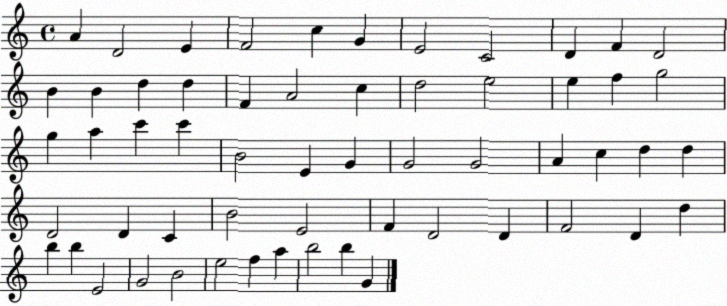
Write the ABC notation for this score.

X:1
T:
M:C
L:1/8
K:C
A2 D4 E2 | F4 c2 G2 | E4 C4 | D2 F2 D4 |
B2 B2 d2 d2 | F2 A4 c2 | d4 e4 | e2 f2 g4 |
g2 a2 c'2 c'2 | B4 E2 G2 | G4 G4 | A2 c2 d2 d2 |
D4 D2 C2 | B4 E4 | F2 D4 D2 | F4 D2 d2 |
b2 b2 E4 | G4 B4 | e4 f2 a2 | b4 b2 G2 |]